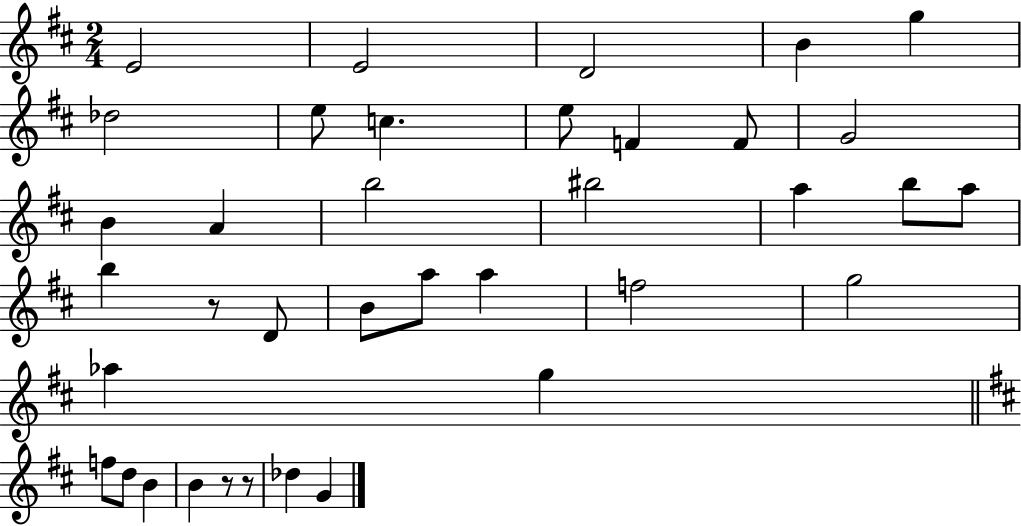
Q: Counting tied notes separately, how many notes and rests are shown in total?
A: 37